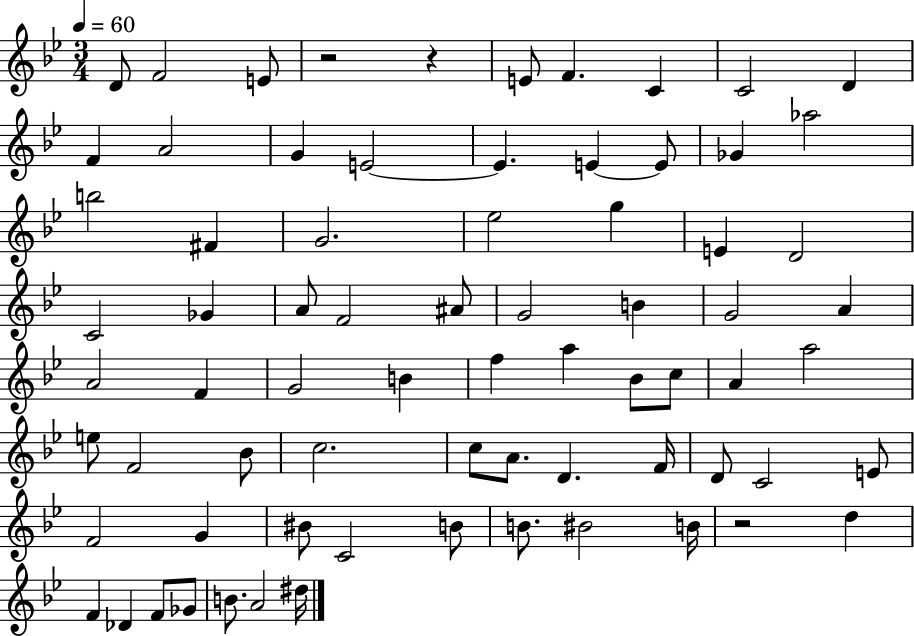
{
  \clef treble
  \numericTimeSignature
  \time 3/4
  \key bes \major
  \tempo 4 = 60
  d'8 f'2 e'8 | r2 r4 | e'8 f'4. c'4 | c'2 d'4 | \break f'4 a'2 | g'4 e'2~ | e'4. e'4~ e'8 | ges'4 aes''2 | \break b''2 fis'4 | g'2. | ees''2 g''4 | e'4 d'2 | \break c'2 ges'4 | a'8 f'2 ais'8 | g'2 b'4 | g'2 a'4 | \break a'2 f'4 | g'2 b'4 | f''4 a''4 bes'8 c''8 | a'4 a''2 | \break e''8 f'2 bes'8 | c''2. | c''8 a'8. d'4. f'16 | d'8 c'2 e'8 | \break f'2 g'4 | bis'8 c'2 b'8 | b'8. bis'2 b'16 | r2 d''4 | \break f'4 des'4 f'8 ges'8 | b'8. a'2 dis''16 | \bar "|."
}